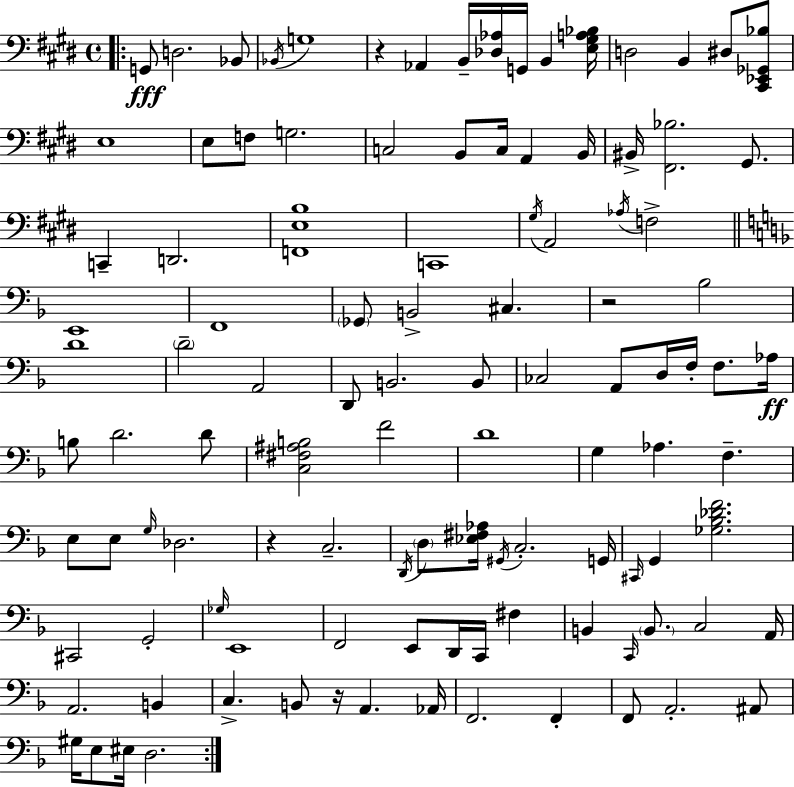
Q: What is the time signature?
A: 4/4